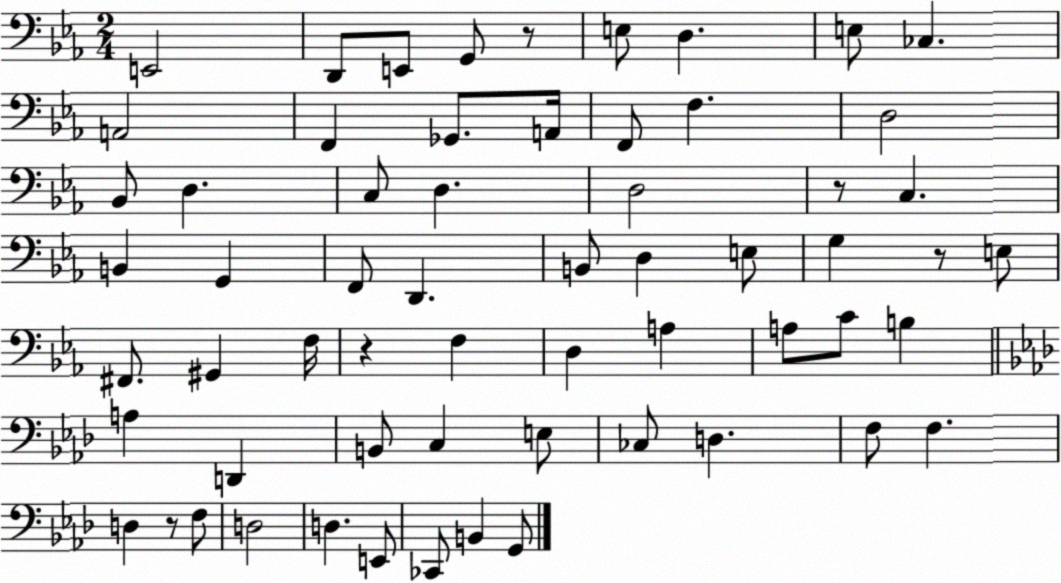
X:1
T:
M:2/4
L:1/8
K:Eb clef=bass
=E,,4 | D,, =E,, G,, z | =E, D,3 | =E, _C,3 |
=A,,4 | F,,2 _G,,3/2 =A,,/2 | F,, F,3 | D,4 |
B,, D,3 | C, D,3 | D,4 | z C,3 |
=B,,2 G,,2 | F,, D,,3 | =B,, D,2 =E, | G,2 z =E, |
^F,,3/2 ^G,,2 =F,/2 | z2 F,2 | D,2 =A,2 | =A, C =B,2 ||
K:Ab clef=bass
=A,2 =D,,2 | =B,, C,2 =E, | _C, =D,3 | F, F,3 |
=D,2 z F, | =D,4 | =D,3 =E,, | _C,, =B,,2 G,, |]